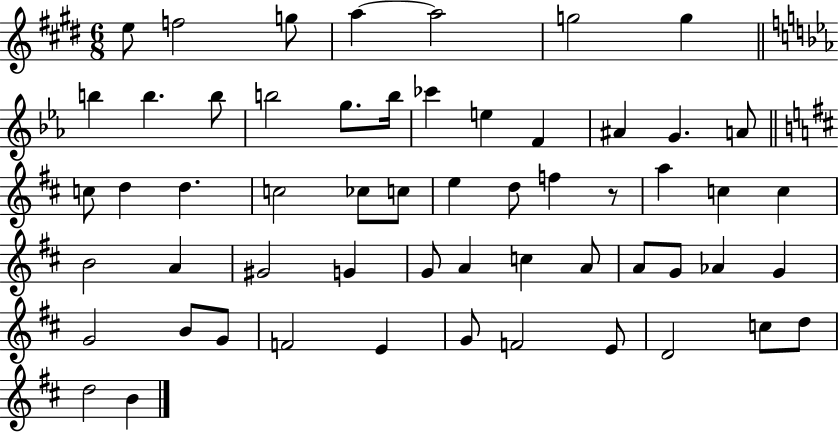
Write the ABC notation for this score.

X:1
T:
M:6/8
L:1/8
K:E
e =f4 =g | a2- a4 | =g4 =g2 ||
K:Cm
=b2 =b3 =b | =b4 g3/2 =b/2 | _c'2 =e2 F2 | ^A2 G3 =A ||
K:D
=c d2 d3 | =c4 _c =c | e2 d =f2 z | a2 =c2 =c2 |
B4 A2 | ^G4 =G2 | G A2 =c2 A | A G _A2 G2 |
G4 B G | =F4 E2 | G =F4 E | D4 =c d |
d4 B2 |]